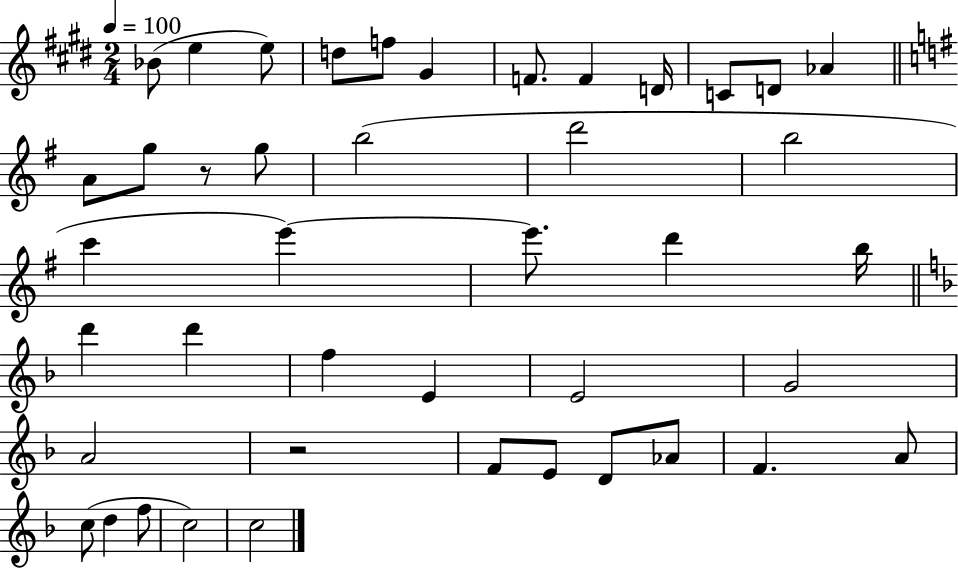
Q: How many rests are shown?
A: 2